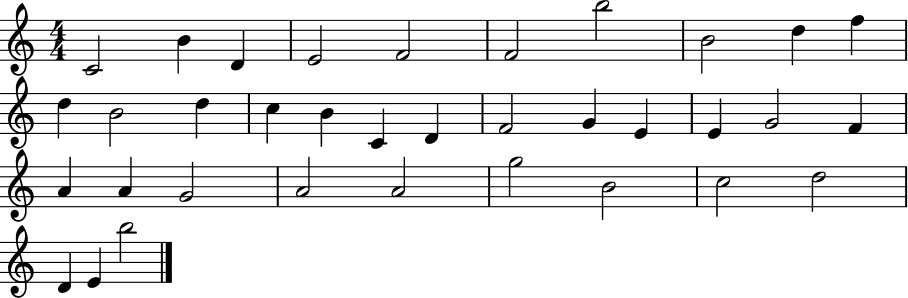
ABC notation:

X:1
T:
M:4/4
L:1/8
K:C
C4 B2 D2 | E4 F4 | F4 b4 | B4 d2 f2 |
d2 B4 d2 | c2 B2 C2 D2 | F4 G2 E2 | E2 G4 F2 |
A2 A2 G4 | A4 A4 | g4 B4 | c4 d4 |
D2 E2 b4 |]